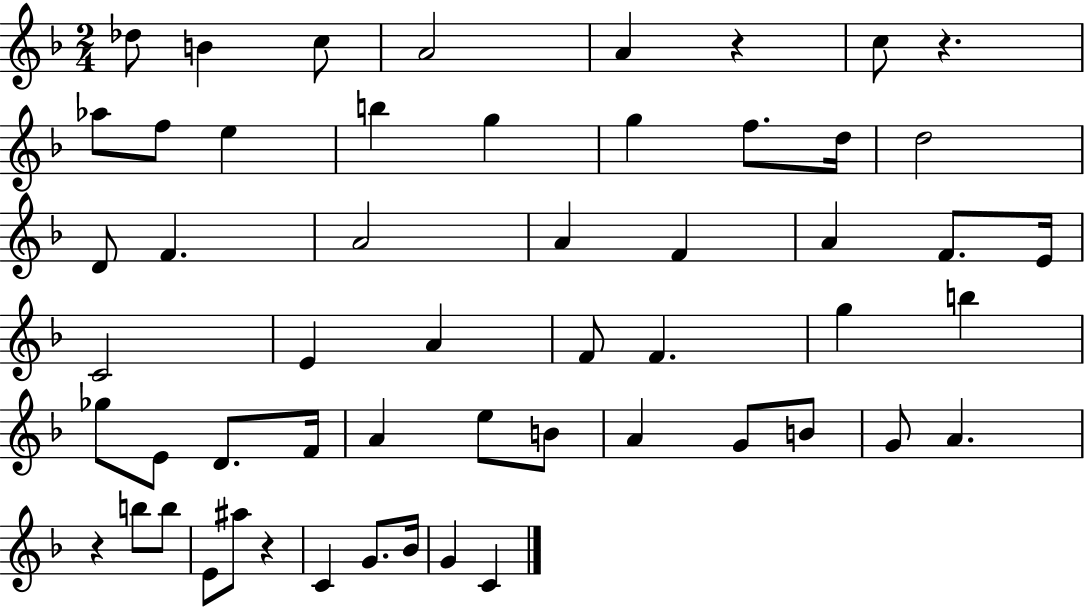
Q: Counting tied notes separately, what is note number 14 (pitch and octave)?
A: D5